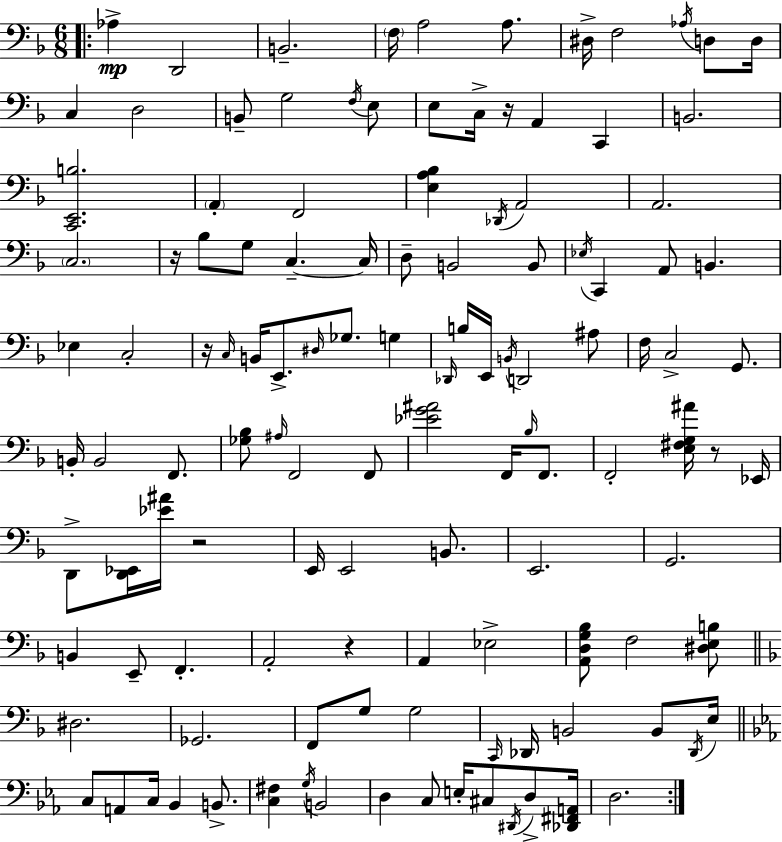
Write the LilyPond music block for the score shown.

{
  \clef bass
  \numericTimeSignature
  \time 6/8
  \key d \minor
  \repeat volta 2 { \bar ".|:" aes4->\mp d,2 | b,2.-- | \parenthesize f16 a2 a8. | dis16-> f2 \acciaccatura { aes16 } d8 d16 | \break c4 d2 | b,8-- g2 \acciaccatura { f16 } e8 | e8 c16-> r16 a,4 c,4 | b,2. | \break <c, e, b>2. | \parenthesize a,4-. f,2 | <e a bes>4 \acciaccatura { des,16 } a,2 | a,2. | \break \parenthesize c2. | r16 bes8 g8 c4.--~ c16 | d8-- b,2 b,8 | \acciaccatura { ees16 } c,4 a,8 b,4. | \break ees4 c2-. | r16 \grace { c16 } b,16 e,8.-> \grace { dis16 } ges8. g4 | \grace { des,16 } b16 e,16 \acciaccatura { b,16 } d,2 ais8 | f16 c2-> g,8. | \break b,16-. b,2 f,8. | <ges bes>8 \grace { ais16 } f,2 f,8 | <ees' g' ais'>2 f,16 \grace { bes16 } f,8. | f,2-. <e fis g ais'>16 r8 ees,16 | \break d,8-> <d, ees,>16 <ees' ais'>16 r2 | e,16 e,2 b,8. | e,2. | g,2. | \break b,4 e,8-- f,4.-. | a,2-. r4 | a,4 ees2-> | <a, d g bes>8 f2 <dis e b>8 | \break \bar "||" \break \key f \major dis2. | ges,2. | f,8 g8 g2 | \grace { c,16 } des,16 b,2 b,8 \acciaccatura { des,16 } e16 | \break \bar "||" \break \key ees \major c8 a,8 c16 bes,4 b,8.-> | <c fis>4 \acciaccatura { g16 } b,2 | d4 c8 e16-. cis8 \acciaccatura { dis,16 } d8-> <des, fis, a,>16 | d2. | \break }
}